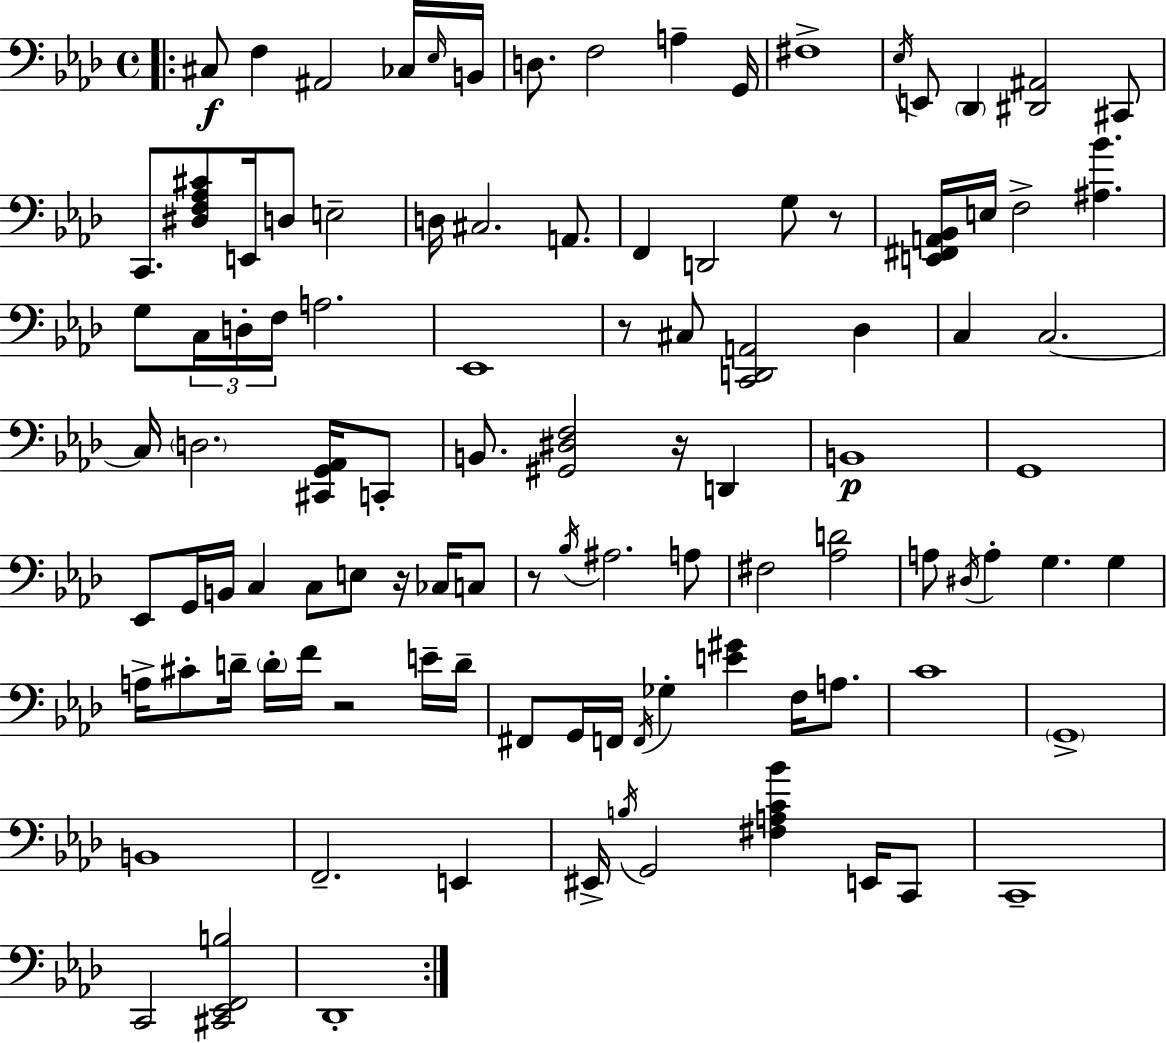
X:1
T:
M:C
L:1/8
K:Ab clef=bass
|: !f!^C, F,2 ^A,,4 _C,/2 {E,/2} =B,,/2 | =D,3/2 F,4 !tenuto!=A,2 G,,/2 | !accent!^F,8 | {/E,/2} =E,, D,,2 [^D,,^A,,]4 ^C,, |
C,,3/2 [^D,F,A,^C] =E,,/2 =D, !tenuto!=E,4 | =D,/2 ^C,6 =A,,3/2 | F,,2 =D,,4 G, z | [=E,,^F,,=A,,B,,]/2 =E,/2 !accent!=F,4 [^A,B]3 |
G, (3C,/2 .=D,/2 F,/2 =A,6 | E,,8 | z ^C, [=C,,=D,,=A,,]4 _D,2 | C,2 C,6- |
C,/2 =D,6 [^C,,G,,A,,]/2 .=C,, | =B,,3/2 [^G,,^D,F,]4 z/2 =D,,2 | !p!=B,,8 | G,,8 |
E,, G,,/2 =B,,/2 C,2 C, =E, z/2 _C,/2 =C, | z {/B,/2} ^A,6 =A, | ^F,4 [A,=D]4 | =A, {/^D,/2} .=A,2 G,3 G,2 |
!accent!=A,/2 .^C !tenuto!=D/2 .=D/2 F/2 z4 !tenuto!=E/2 !tenuto!=D/2 | ^F,, G,,/2 =F,,/2 {/=F,,/2} ._G,2 [=E^G]2 =F,/2 =A,3/2 | C8 | !accent!G,,8 |
=B,,8 | !tenuto!F,,6 =E,,2 | !accent!^E,,/2 {/=B,/2} G,,4 [^F,=A,C_B]2 =E,,/2 C,, | !tenuto!C,,8 |
C,,4 [^C,,E,,F,,=B,]4 | .D,,8 :|